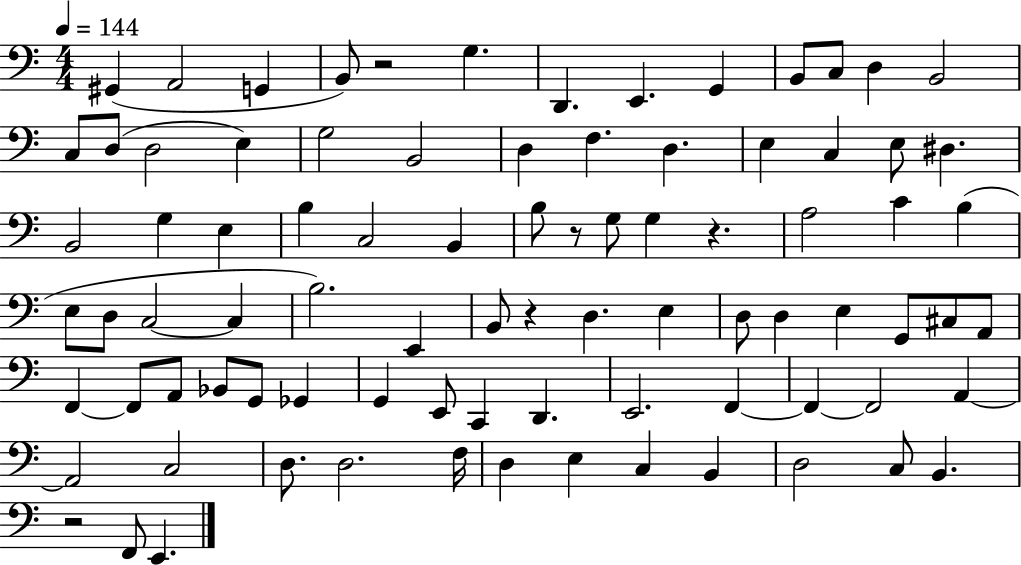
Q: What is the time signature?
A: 4/4